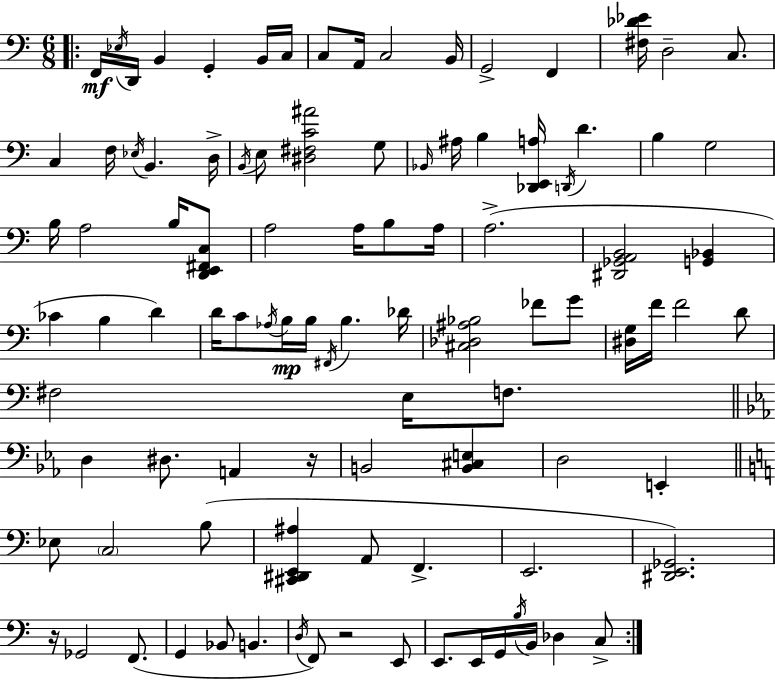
X:1
T:
M:6/8
L:1/8
K:Am clef=bass
|: !mf!F,,/2 {/_E,/2} D,,/2 B,,2 .G,,2 B,,/2 C,/2 | C, A,,/2 C,4 B,,/2 | !accent!G,,4 F,,2 | [^F,_D_E]/2 !tenuto!=D,4 C,3/2 |
C,2 F,/2 {/_E,/2} B,,3 !accent!D,/2 | {/B,,/2} E, [^D,^F,C^A]4 G, | {_B,,/2} ^A,/2 =B,2 [_D,,E,,=A,]/2 {/=D,,/2} =D3 | B,2 G,4 |
B,/2 A,4 B,/2 [D,,E,,^F,,C,] | A,4 A,/2 B, A,/2 | (!accent!A,6 | [^D,,_G,,A,,B,,]4 [=G,,_B,,]2 |
_C2 B,2 D2) | D/2 C {/_A,/2} !mp!B,/2 B,/2 {/^F,,/2} B,3 _D/2 | [^C,_D,^A,_B,]4 _F G | [^D,G,]/2 F/2 F4 =D |
^F,4 E,/2 =F,3/2 ||
K:Eb clef=bass
D,2 ^D,3/2 =A,,2 z/2 | =B,,4 [=B,,^C,=E,]2 | D,4 .=E,,2 ||
K:C clef=bass
_E, C,4 (B, | [^C,,^D,,E,,^A,]2 =A,, !accent!F,,3 | E,,6 | [^D,,E,,_G,,]6) |
z/2 _G,,4 (F,,3/2 | G,,2 _B,, =B,,3 | {/D,/2} F,,) z4 E,, | E,,3/2 E,,/2 G,,/2 {/B,/2} B,,/2 _D,2 !accent!C, :|